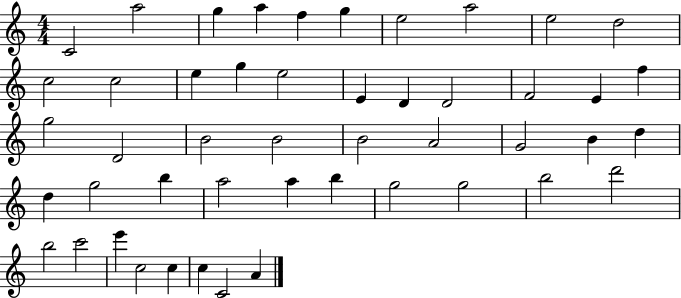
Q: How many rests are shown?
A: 0